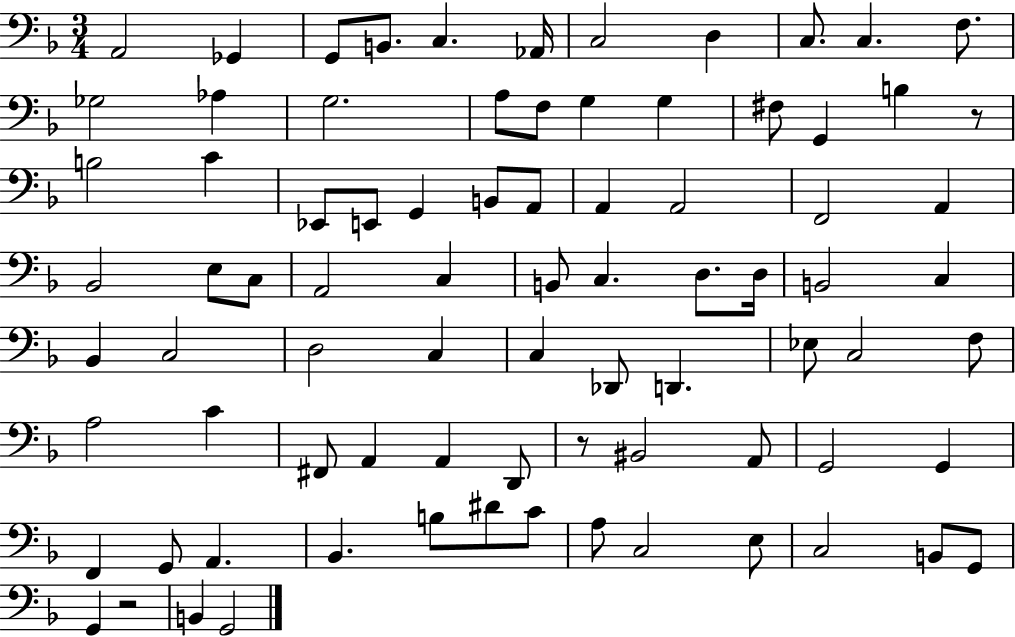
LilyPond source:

{
  \clef bass
  \numericTimeSignature
  \time 3/4
  \key f \major
  a,2 ges,4 | g,8 b,8. c4. aes,16 | c2 d4 | c8. c4. f8. | \break ges2 aes4 | g2. | a8 f8 g4 g4 | fis8 g,4 b4 r8 | \break b2 c'4 | ees,8 e,8 g,4 b,8 a,8 | a,4 a,2 | f,2 a,4 | \break bes,2 e8 c8 | a,2 c4 | b,8 c4. d8. d16 | b,2 c4 | \break bes,4 c2 | d2 c4 | c4 des,8 d,4. | ees8 c2 f8 | \break a2 c'4 | fis,8 a,4 a,4 d,8 | r8 bis,2 a,8 | g,2 g,4 | \break f,4 g,8 a,4. | bes,4. b8 dis'8 c'8 | a8 c2 e8 | c2 b,8 g,8 | \break g,4 r2 | b,4 g,2 | \bar "|."
}